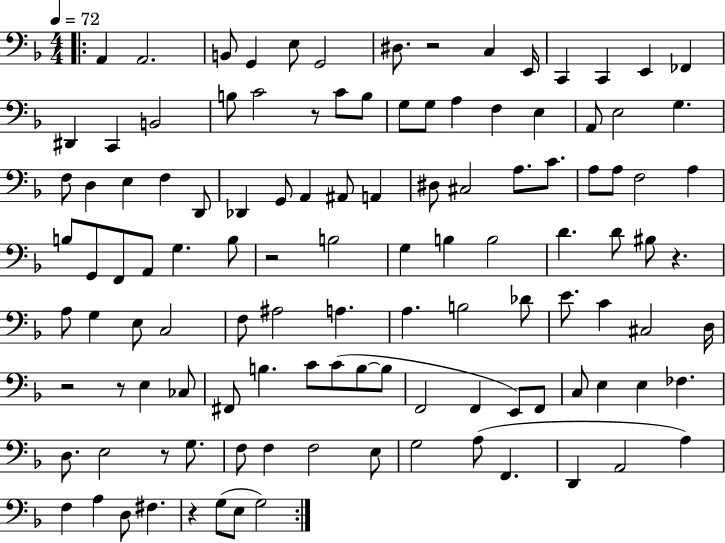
X:1
T:
M:4/4
L:1/8
Q:1/4=72
K:F clef=bass
|: A,,2 A,,6 | =B,, G,,2 E, G,,4 | ^D,3/2 z4 C,2 E,,/2 | C,,2 C,,2 E,,2 _F,,2 |
^D,,2 C,,2 =B,,4 | =B, C4 z C =B, | G, G, A,2 F,2 E,2 | A,, E,4 G,3 |
F, D,2 E,2 F,2 D,, | _D,,2 G,, A,,2 ^A,, =A,,2 | ^D, ^C,4 A,3/2 =C3/2 | A, A, F,4 A,2 |
=B, G,, F,, A,, G,3 =B, | z4 =B,4 | G,2 =B,2 =B,4 | D3 D ^B, z3 |
A, G,2 E, C,4 | F, ^A,4 =A,3 | A,3 =B,4 _D | E3/2 C2 ^C,4 D,/2 |
z4 z E,2 _C, | ^F,, =B,3 C (C =B,- =B, | F,,4 F,,2 E,,) F,, | C, E,2 E,2 _F,3 |
D,3/2 E,4 z G,3/2 | F, F,2 F,4 E, | G,4 (A, F,,3 | D,,2 A,,4 A,2) |
F,2 A,2 D, ^F,3 | z2 (G, E, G,4) :|